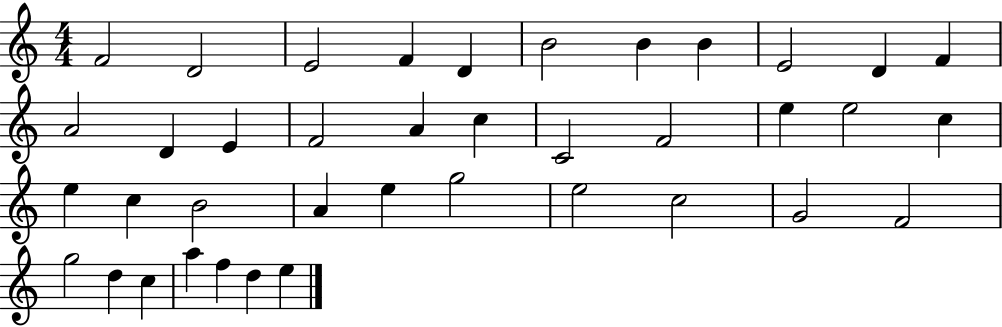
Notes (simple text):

F4/h D4/h E4/h F4/q D4/q B4/h B4/q B4/q E4/h D4/q F4/q A4/h D4/q E4/q F4/h A4/q C5/q C4/h F4/h E5/q E5/h C5/q E5/q C5/q B4/h A4/q E5/q G5/h E5/h C5/h G4/h F4/h G5/h D5/q C5/q A5/q F5/q D5/q E5/q